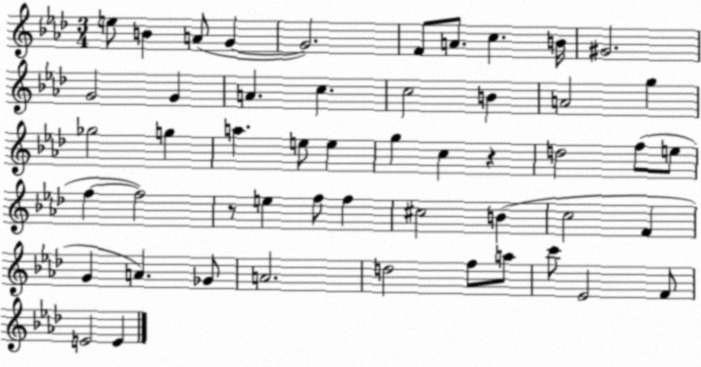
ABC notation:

X:1
T:
M:3/4
L:1/8
K:Ab
=e =B2 (=A G2- | G6) | F =A3/2 c3 =B/2 | ^G6 |
G4 G2 | =A3 c3 | c4 =B2 | =A4 g2 |
_g4 =g2 | =a3 =e =e2 | g2 c2 z2 | =d4 (f =e |
f2- f4) | z =e2 f f2 | ^c4 (=B2 | c4 F2 |
G2 =A3) _G | =A6 | =d4 f =a | c' E4 F |
=E4 =E2 |]